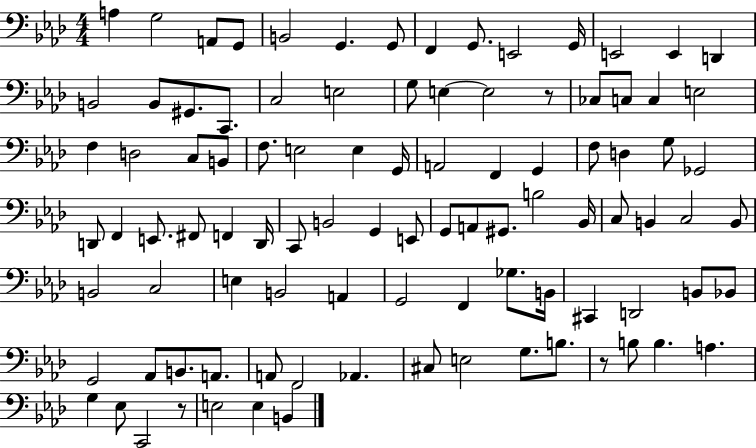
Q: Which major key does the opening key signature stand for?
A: Ab major